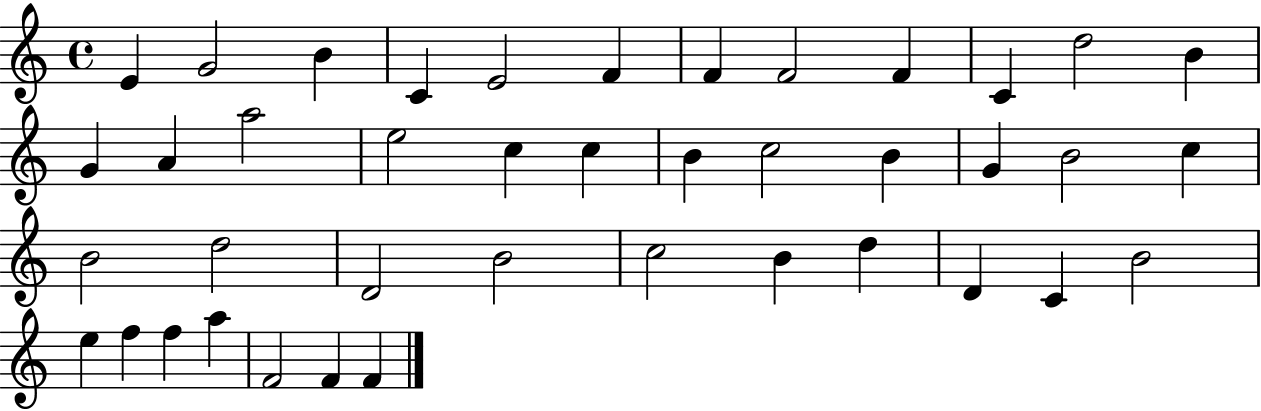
E4/q G4/h B4/q C4/q E4/h F4/q F4/q F4/h F4/q C4/q D5/h B4/q G4/q A4/q A5/h E5/h C5/q C5/q B4/q C5/h B4/q G4/q B4/h C5/q B4/h D5/h D4/h B4/h C5/h B4/q D5/q D4/q C4/q B4/h E5/q F5/q F5/q A5/q F4/h F4/q F4/q